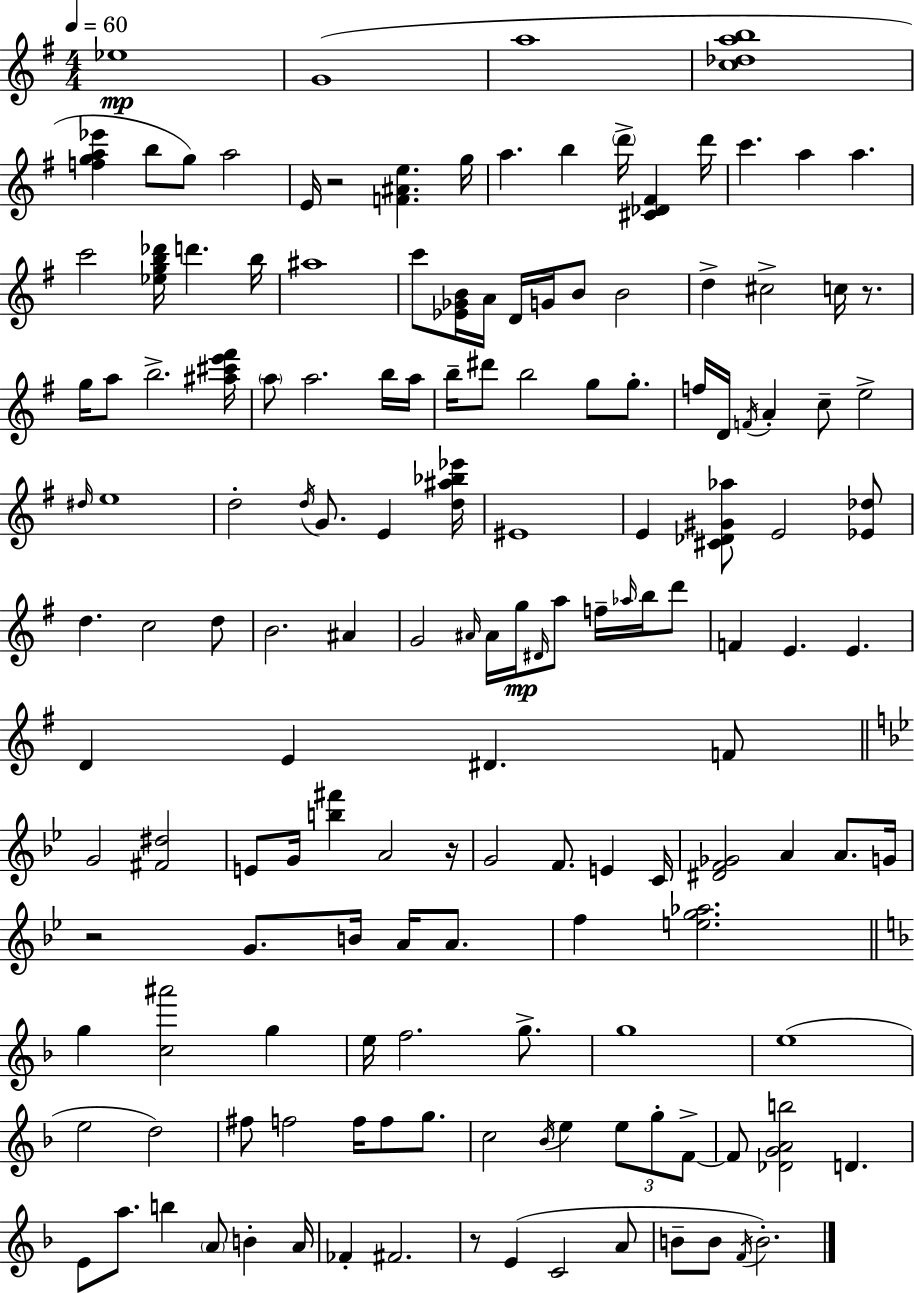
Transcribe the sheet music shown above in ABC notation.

X:1
T:
M:4/4
L:1/8
Q:1/4=60
K:Em
!mp!_e8 | (G8 | a8 | [c_dab]8 |
[=fga_e']2 b g) a4 | E/2 z4 [=F^Ae]3 g/2 | a3 b2 !accent!d'/2 [^C_DF]2 =d'/2 | c'3 a2 a3 |
c'4 [_egb_d']/2 =d'3 b/2 | ^a8 | c' [_E_GB]/2 A/2 D/2 =G/2 B B4 | !accent!d2 !accent!^c4 =c/2 z3/2 |
g/2 a !accent!b6 [^a^c'e'f']/2 | a a6 b/2 a/2 | !tenuto!b/2 ^d' b4 g .g3/2 | =f/2 D/2 {/=F/2} .A2 !tenuto!c !accent!e4 |
{^d/2} e8 | .d4 {/d/2} G3/2 E2 [d^a_b_e']/2 | ^E8 | E2 [^C_D^G_a] E4 [_E_d] |
d3 c4 d | B6 ^A2 | G4 {^A/2} ^A/2 !mp!g/2 {^D/2} =a !tenuto!=f/2 {_a/2} b/2 =d' | =F2 E3 E3 |
D2 E2 ^D3 =F ||
K:Gm
G4 [^F^d]4 | =E G/2 [=b^f']2 A4 z/2 | G4 F3/2 =E2 C/2 | [^DF_G]4 A2 A3/2 =G/2 |
z4 G3/2 =B/2 A/2 A3/2 | f2 [=eg_a]6 ||
K:F
g2 [c^a']4 g2 | e/2 f6 !accent!g3/2 | g8 | (e8 |
e4 d4) | ^f =f4 =f/2 =f g3/2 | c4 {/B/2} e2 (3e .g !accent!F- | F [_DGA=b]4 =D3 |
E a3/2 =b2 A .=B2 A/2 | ._F2 ^F6 | z (E2 C4 A | !tenuto!=B =B {/F/2} .=B6) |]